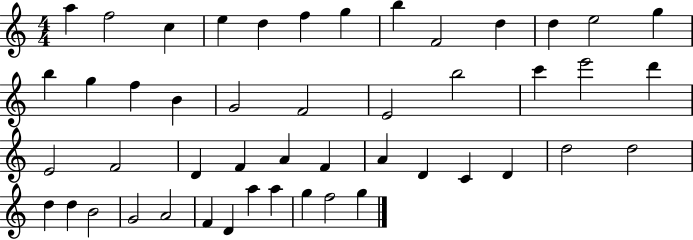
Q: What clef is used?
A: treble